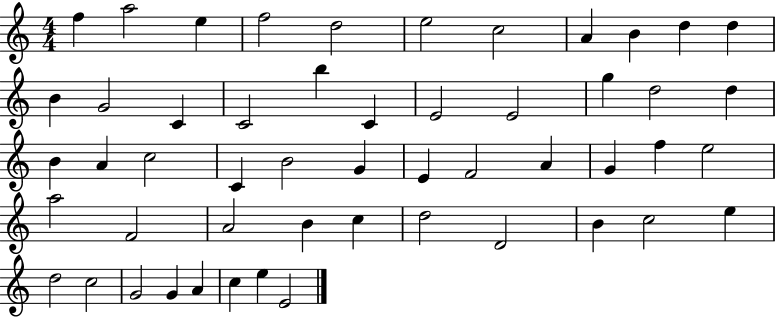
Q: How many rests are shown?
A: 0